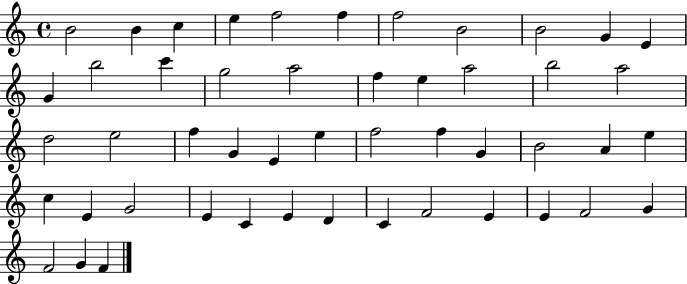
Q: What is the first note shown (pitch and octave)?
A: B4